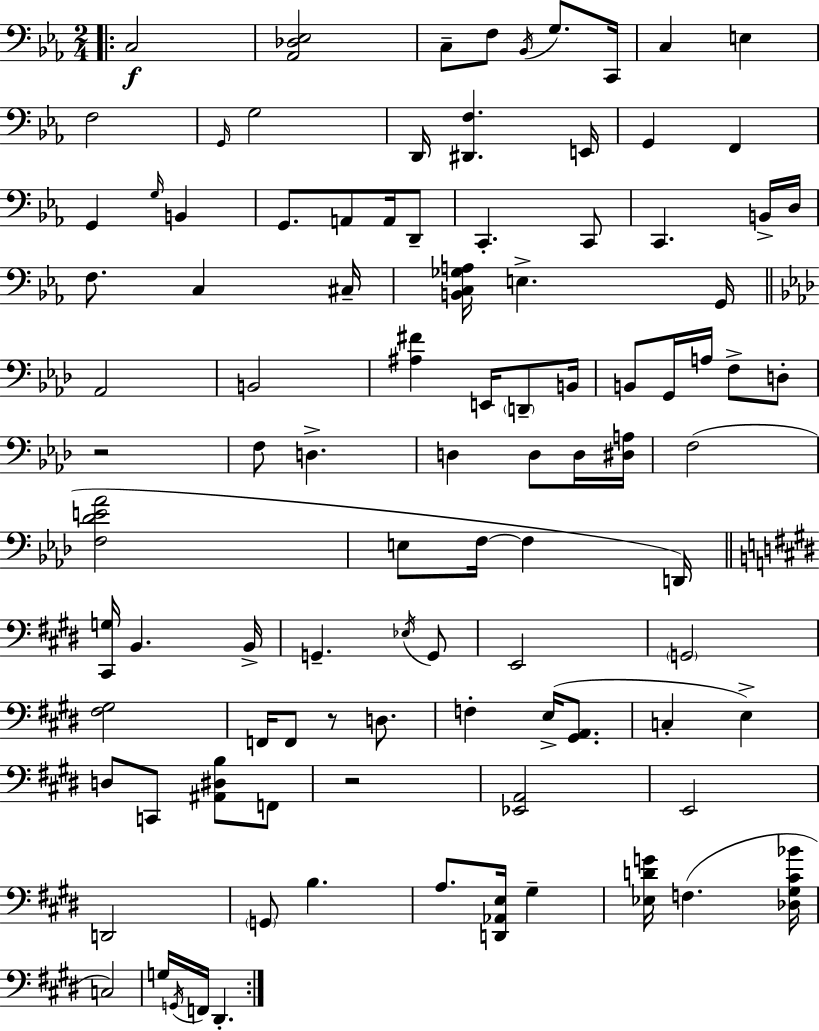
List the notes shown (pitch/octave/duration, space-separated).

C3/h [Ab2,Db3,Eb3]/h C3/e F3/e {Bb2/s} G3/e. C2/s C3/q E3/q F3/h {G2/s} G3/h D2/s [D#2,F3]/q. E2/s G2/q F2/q G2/q {G3/s} B2/q G2/e. A2/e A2/s D2/e C2/q. C2/e C2/q. B2/s D3/s F3/e. C3/q C#3/s [B2,C3,Gb3,A3]/s E3/q. G2/s Ab2/h B2/h [A#3,F#4]/q E2/s D2/e B2/s B2/e G2/s A3/s F3/e D3/e R/h F3/e D3/q. D3/q D3/e D3/s [D#3,A3]/s F3/h [F3,Db4,E4,Ab4]/h E3/e F3/s F3/q D2/s [C#2,G3]/s B2/q. B2/s G2/q. {Eb3/s} G2/e E2/h G2/h [F#3,G#3]/h F2/s F2/e R/e D3/e. F3/q E3/s [G#2,A2]/e. C3/q E3/q D3/e C2/e [A#2,D#3,B3]/e F2/e R/h [Eb2,A2]/h E2/h D2/h G2/e B3/q. A3/e. [D2,Ab2,E3]/s G#3/q [Eb3,D4,G4]/s F3/q. [Db3,G#3,C#4,Bb4]/s C3/h G3/s {G2/s} F2/s D#2/q.